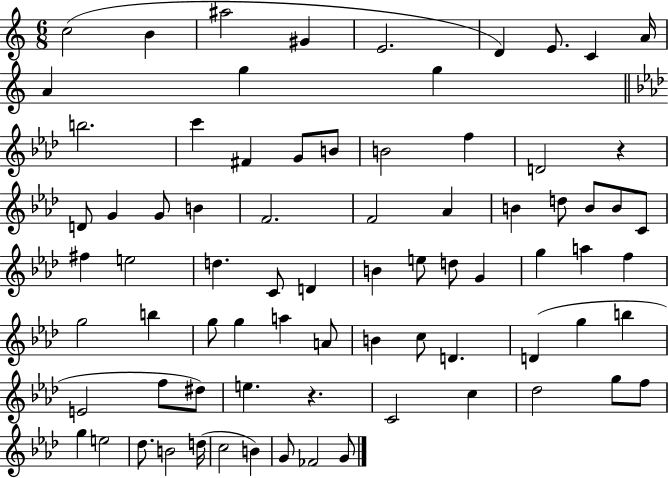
X:1
T:
M:6/8
L:1/8
K:C
(c4 B2 | ^a4 ^G2 | E6 | D2) E3/2 C2 A/2 |
A2 g2 g2 ||
K:Ab
=b6 | c'2 ^F2 G =B | =B4 f2 | =D4 z2 |
=D G2 G =B2 | F6 | F4 A2 | =B2 =d =B =B C |
^f2 =e4 | =d3 C =D2 | =B2 =e =d G2 | g2 =a2 f2 |
g4 =b2 | g g2 =a2 =A | =B2 c =D3 | (=D2 g2 =b2 |
=E4 f ^d) | =e3 z3 | C4 c2 | d4 g f |
g2 =e4 | d3/2 =B4 (=d/2 | c4 =B2) | G _F4 G |]